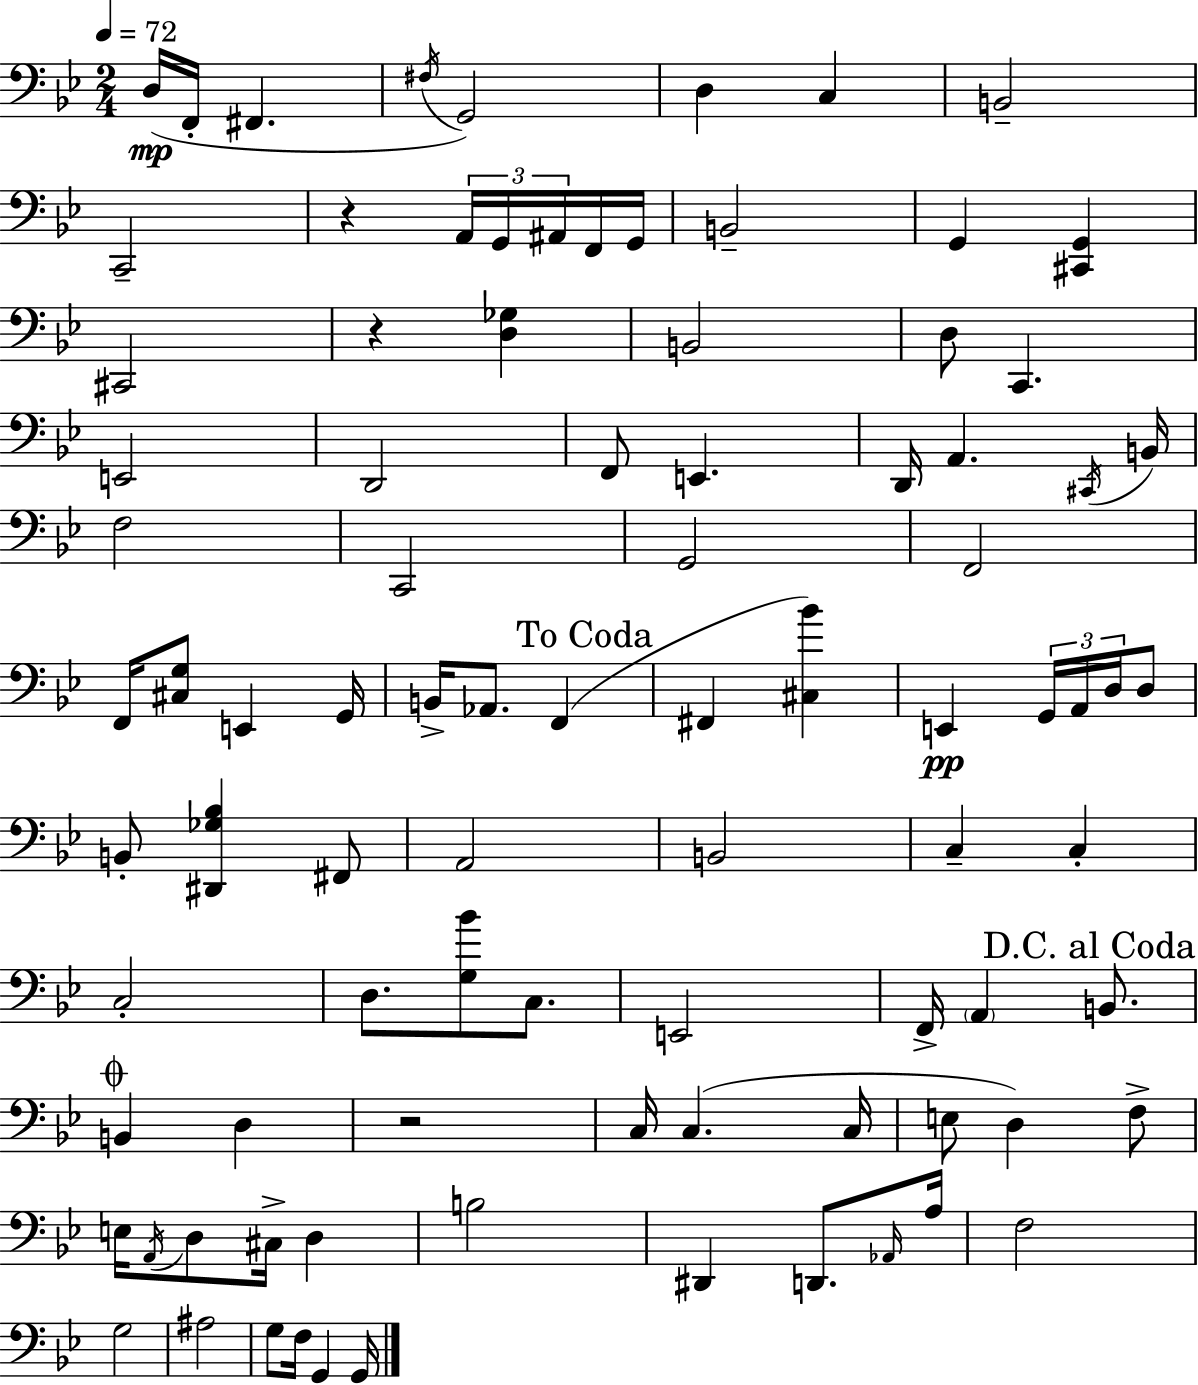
{
  \clef bass
  \numericTimeSignature
  \time 2/4
  \key g \minor
  \tempo 4 = 72
  d16(\mp f,16-. fis,4. | \acciaccatura { fis16 } g,2) | d4 c4 | b,2-- | \break c,2-- | r4 \tuplet 3/2 { a,16 g,16 ais,16 } f,16 g,16 | b,2-- | g,4 <cis, g,>4 | \break cis,2 | r4 <d ges>4 | b,2 | d8 c,4. | \break e,2 | d,2 | f,8 e,4. | d,16 a,4. \acciaccatura { cis,16 } b,16 | \break f2 | c,2 | g,2 | f,2 | \break f,16 <cis g>8 e,4 g,16 | b,16-> aes,8. f,4( | \once \override Score.RehearsalMark.break-visibility = #begin-of-line-invisible \once \override Score.RehearsalMark.self-alignment-X = #RIGHT \mark "To Coda" fis,4 <cis bes'>4) | e,4\pp \tuplet 3/2 { g,16 a,16 d16 } d8 | \break b,8-. <dis, ges bes>4 fis,8 | a,2 | b,2 | c4-- c4-. | \break c2-. | d8. <g bes'>8 c8. | e,2 | f,16-> \parenthesize a,4 b,8. | \break \once \override Score.RehearsalMark.break-visibility = #begin-of-line-invisible \once \override Score.RehearsalMark.self-alignment-X = #RIGHT \mark "D.C. al Coda" <>^\markup { \musicglyph "scripts.coda" } b,4 d4 | r2 | c16 c4.( c16 | e8 d4) f8-> | \break e16 \acciaccatura { a,16 } d8 cis16-> d4 | b2 | dis,4 d,8. \grace { aes,16 } a16 | f2 | \break g2 | ais2 | g8 f16 g,4 g,16 | \bar "|."
}